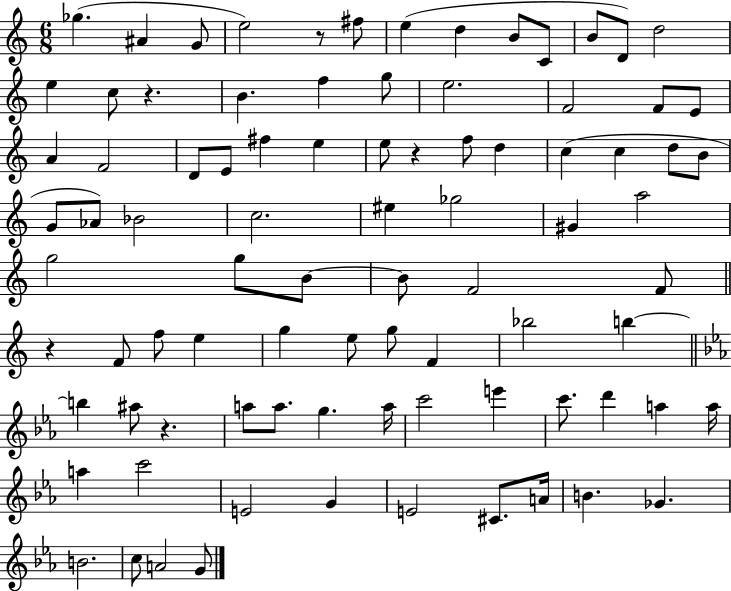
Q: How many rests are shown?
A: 5